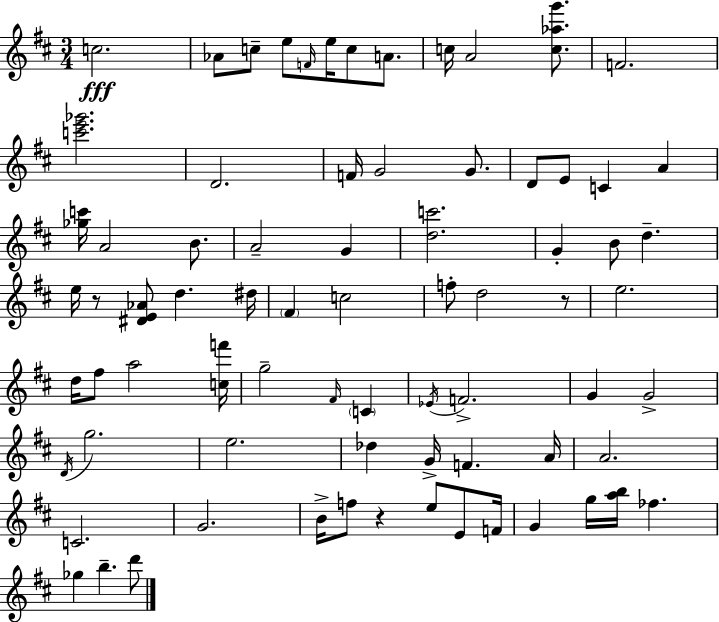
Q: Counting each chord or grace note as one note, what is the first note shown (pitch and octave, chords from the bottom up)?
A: C5